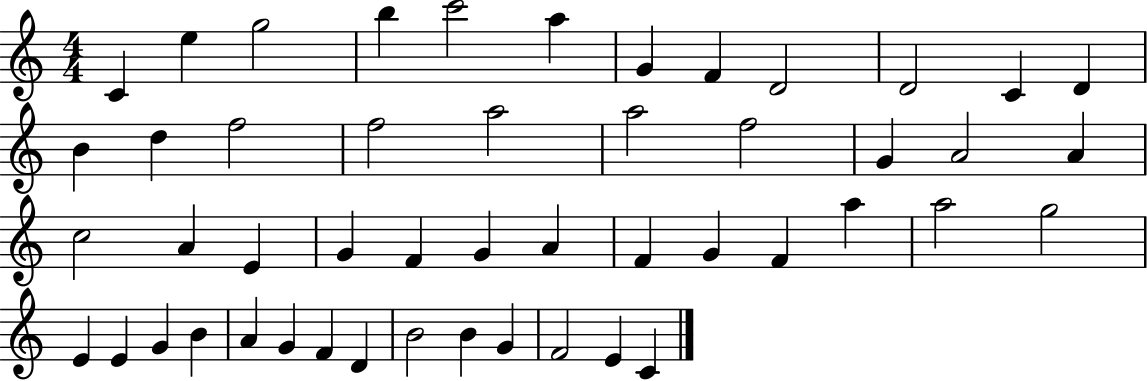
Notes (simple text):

C4/q E5/q G5/h B5/q C6/h A5/q G4/q F4/q D4/h D4/h C4/q D4/q B4/q D5/q F5/h F5/h A5/h A5/h F5/h G4/q A4/h A4/q C5/h A4/q E4/q G4/q F4/q G4/q A4/q F4/q G4/q F4/q A5/q A5/h G5/h E4/q E4/q G4/q B4/q A4/q G4/q F4/q D4/q B4/h B4/q G4/q F4/h E4/q C4/q